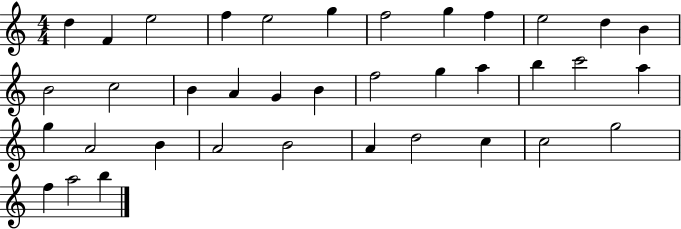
D5/q F4/q E5/h F5/q E5/h G5/q F5/h G5/q F5/q E5/h D5/q B4/q B4/h C5/h B4/q A4/q G4/q B4/q F5/h G5/q A5/q B5/q C6/h A5/q G5/q A4/h B4/q A4/h B4/h A4/q D5/h C5/q C5/h G5/h F5/q A5/h B5/q